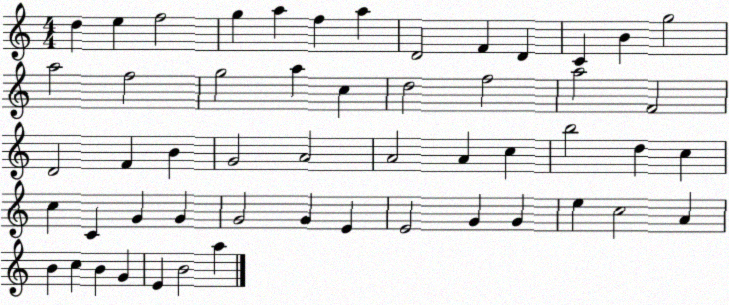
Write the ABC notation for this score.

X:1
T:
M:4/4
L:1/8
K:C
d2 e2 f4 | g2 a2 f2 a2 | D4 F2 D2 | C2 B2 g4 |
a4 f4 | g4 a2 c2 | d4 f4 | a4 F4 |
D4 F2 B2 | G4 A4 | A4 A2 c2 | b4 d2 c2 |
c2 C2 G2 G2 | G4 G2 E2 | E4 G2 G2 | e2 c4 A2 |
B2 c2 B2 G2 | E2 B4 a2 |]